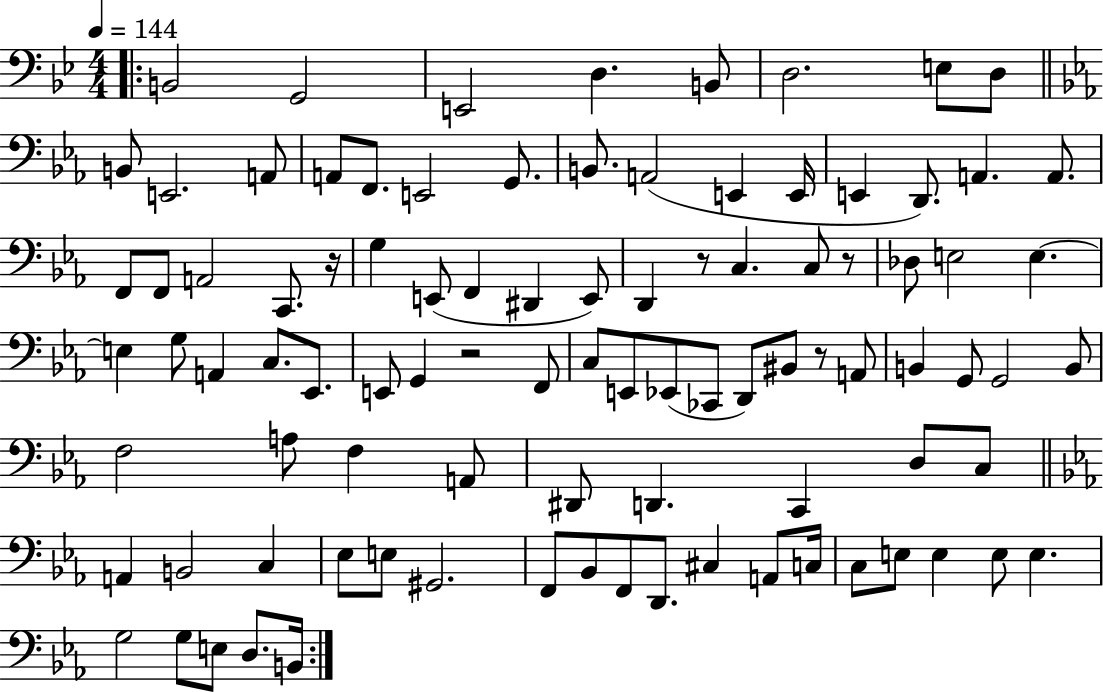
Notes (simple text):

B2/h G2/h E2/h D3/q. B2/e D3/h. E3/e D3/e B2/e E2/h. A2/e A2/e F2/e. E2/h G2/e. B2/e. A2/h E2/q E2/s E2/q D2/e. A2/q. A2/e. F2/e F2/e A2/h C2/e. R/s G3/q E2/e F2/q D#2/q E2/e D2/q R/e C3/q. C3/e R/e Db3/e E3/h E3/q. E3/q G3/e A2/q C3/e. Eb2/e. E2/e G2/q R/h F2/e C3/e E2/e Eb2/e Cb2/e D2/e B#2/e R/e A2/e B2/q G2/e G2/h B2/e F3/h A3/e F3/q A2/e D#2/e D2/q. C2/q D3/e C3/e A2/q B2/h C3/q Eb3/e E3/e G#2/h. F2/e Bb2/e F2/e D2/e. C#3/q A2/e C3/s C3/e E3/e E3/q E3/e E3/q. G3/h G3/e E3/e D3/e. B2/s